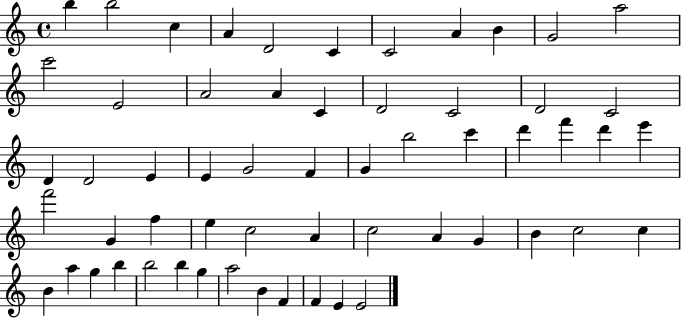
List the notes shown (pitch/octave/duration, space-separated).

B5/q B5/h C5/q A4/q D4/h C4/q C4/h A4/q B4/q G4/h A5/h C6/h E4/h A4/h A4/q C4/q D4/h C4/h D4/h C4/h D4/q D4/h E4/q E4/q G4/h F4/q G4/q B5/h C6/q D6/q F6/q D6/q E6/q F6/h G4/q F5/q E5/q C5/h A4/q C5/h A4/q G4/q B4/q C5/h C5/q B4/q A5/q G5/q B5/q B5/h B5/q G5/q A5/h B4/q F4/q F4/q E4/q E4/h